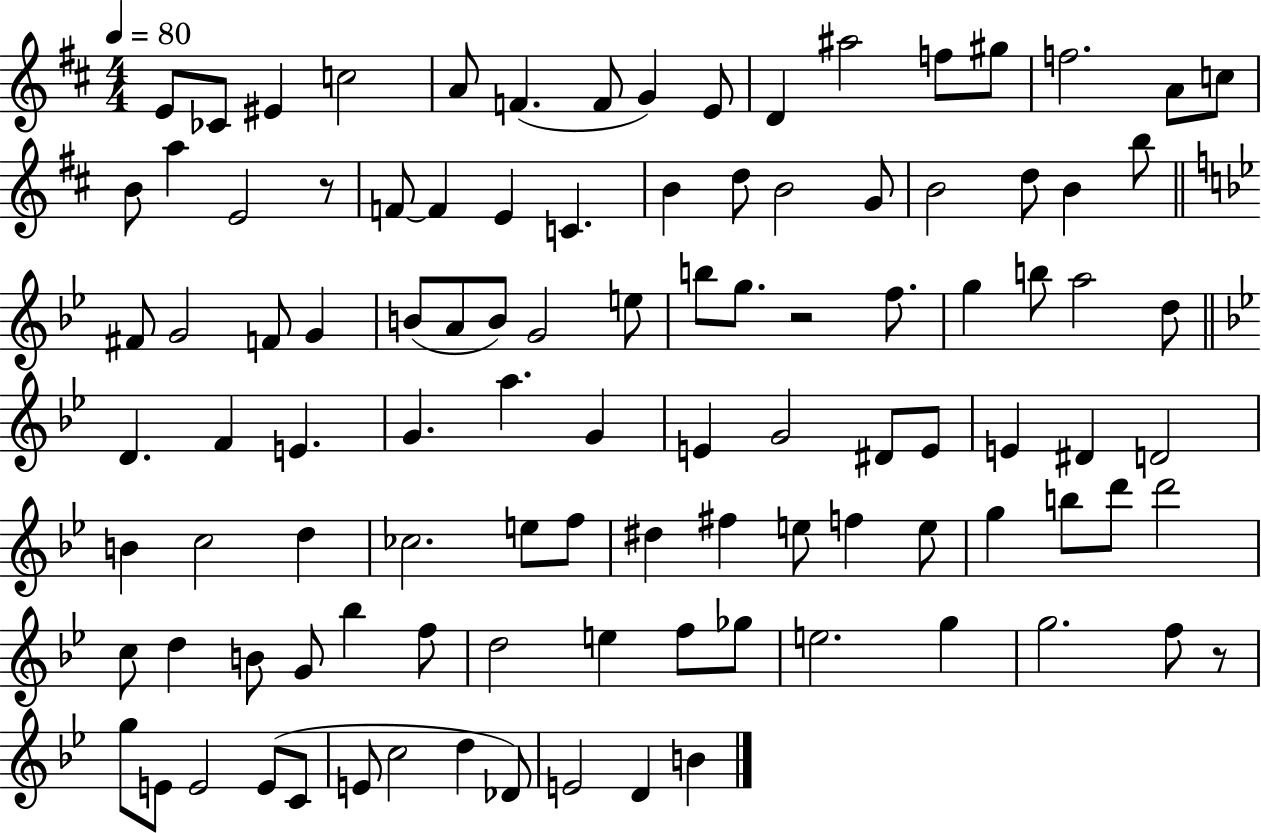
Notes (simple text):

E4/e Cb4/e E#4/q C5/h A4/e F4/q. F4/e G4/q E4/e D4/q A#5/h F5/e G#5/e F5/h. A4/e C5/e B4/e A5/q E4/h R/e F4/e F4/q E4/q C4/q. B4/q D5/e B4/h G4/e B4/h D5/e B4/q B5/e F#4/e G4/h F4/e G4/q B4/e A4/e B4/e G4/h E5/e B5/e G5/e. R/h F5/e. G5/q B5/e A5/h D5/e D4/q. F4/q E4/q. G4/q. A5/q. G4/q E4/q G4/h D#4/e E4/e E4/q D#4/q D4/h B4/q C5/h D5/q Cb5/h. E5/e F5/e D#5/q F#5/q E5/e F5/q E5/e G5/q B5/e D6/e D6/h C5/e D5/q B4/e G4/e Bb5/q F5/e D5/h E5/q F5/e Gb5/e E5/h. G5/q G5/h. F5/e R/e G5/e E4/e E4/h E4/e C4/e E4/e C5/h D5/q Db4/e E4/h D4/q B4/q